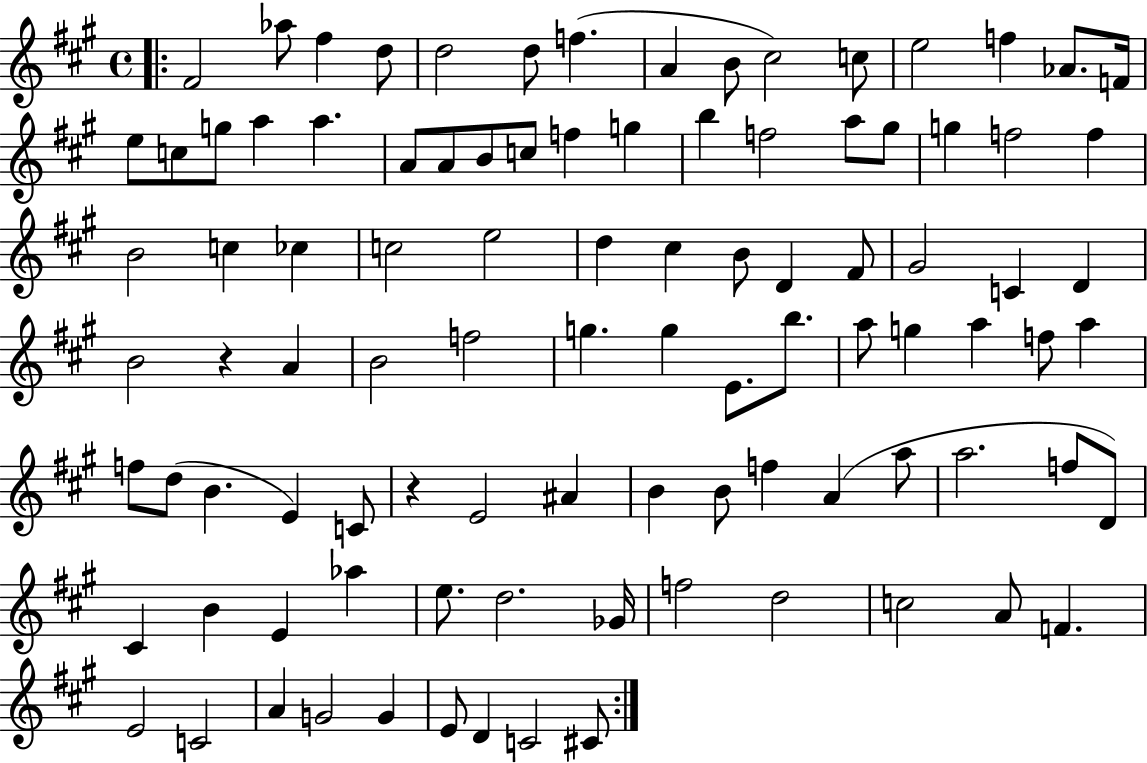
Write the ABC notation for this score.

X:1
T:
M:C
L:1/8
K:A
|: F4 _a f2 d | d4 d (=f3 | A2 B c4) =c | e4 =f2 _A3/2 =F/2 |
e =c =g a2 a3 | A A B =c =f2 =g2 | b2 =f4 a g | =g2 =f4 =f2 |
B4 =c2 _c2 | =c4 e4 | d2 c2 B D2 F | G4 =C2 D2 |
B4 z2 A2 | B4 =f4 | =g3 =g2 E3/2 b3/2 | a =g2 a2 =f a2 |
=f (d B3 E2) =C | z2 E4 ^A2 | B2 B =f2 (A2 a | a6 =f D) |
C2 B2 E2 _a2 | e3/2 d6 _G/2 | =f4 d4 | =c4 A =F3 |
E4 =C4 | A2 =G4 =G2 | E D2 =C4 ^C :|